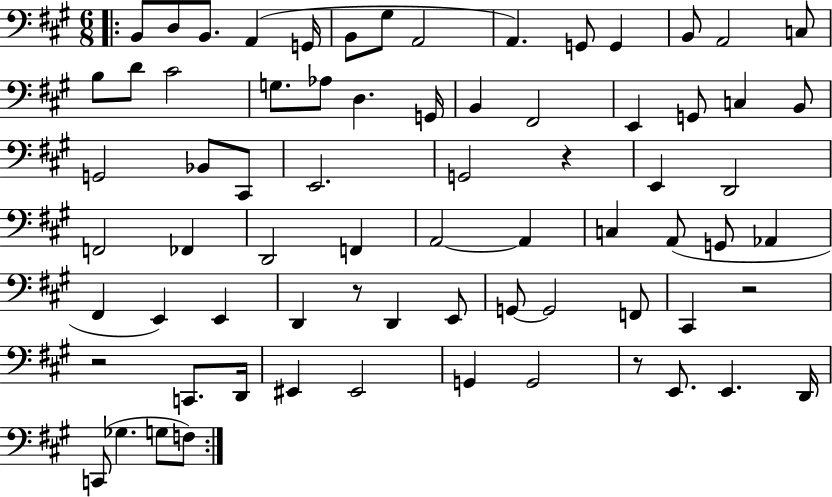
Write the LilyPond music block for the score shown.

{
  \clef bass
  \numericTimeSignature
  \time 6/8
  \key a \major
  \repeat volta 2 { \bar ".|:" b,8 d8 b,8. a,4( g,16 | b,8 gis8 a,2 | a,4.) g,8 g,4 | b,8 a,2 c8 | \break b8 d'8 cis'2 | g8. aes8 d4. g,16 | b,4 fis,2 | e,4 g,8 c4 b,8 | \break g,2 bes,8 cis,8 | e,2. | g,2 r4 | e,4 d,2 | \break f,2 fes,4 | d,2 f,4 | a,2~ a,4 | c4 a,8( g,8 aes,4 | \break fis,4 e,4) e,4 | d,4 r8 d,4 e,8 | g,8~ g,2 f,8 | cis,4 r2 | \break r2 c,8. d,16 | eis,4 eis,2 | g,4 g,2 | r8 e,8. e,4. d,16 | \break c,8( ges4. g8 f8) | }
}